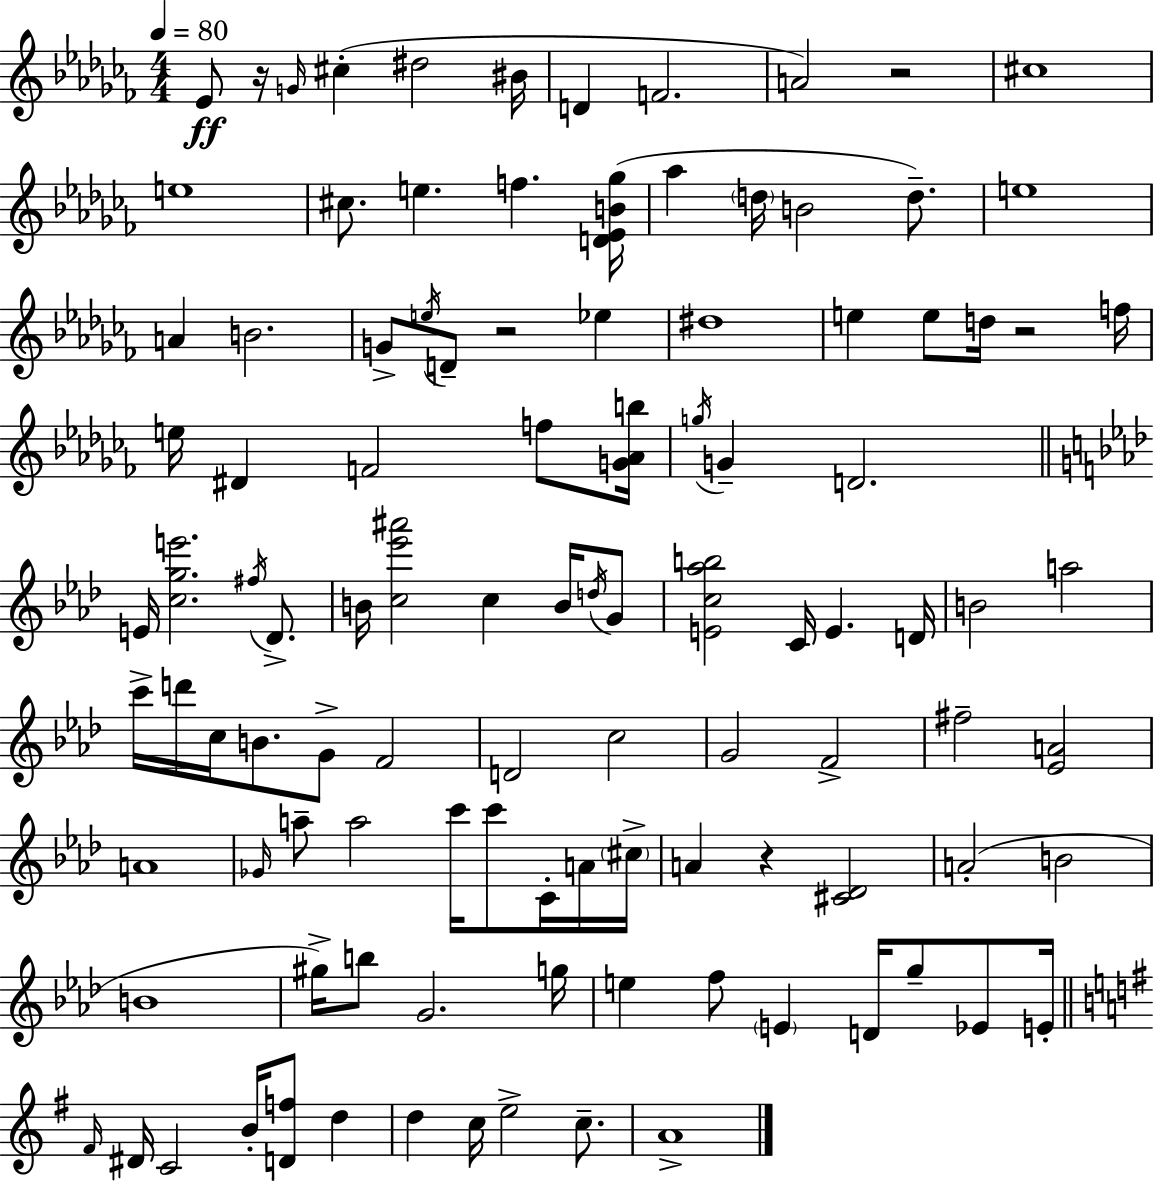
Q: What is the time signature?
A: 4/4